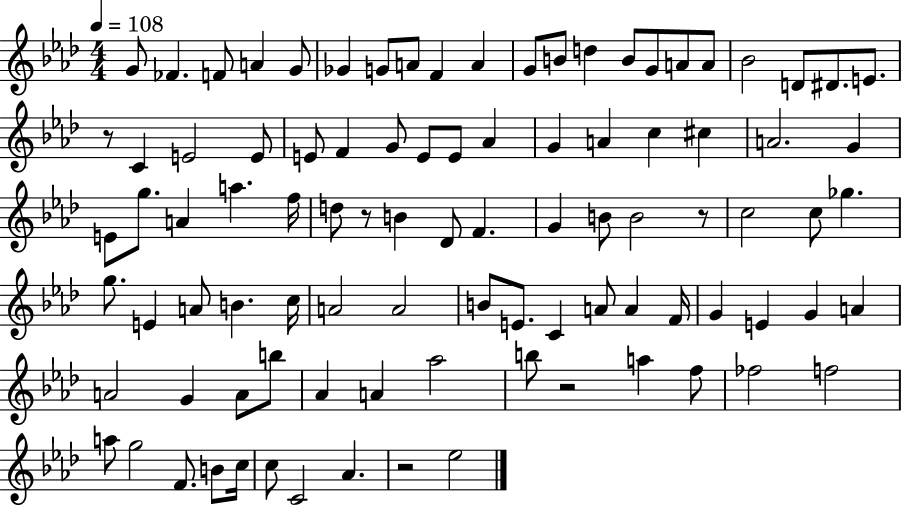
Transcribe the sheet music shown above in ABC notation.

X:1
T:
M:4/4
L:1/8
Q:1/4=108
K:Ab
G _F3 =F =A2 G | _G2 =G =A F2 =A2 | G =B =d2 =B G =A =A | B4 =D ^D3/2 =E3/2 |
z C2 =E4 =E | =E F2 G =E =E A2 | G2 =A2 c2 ^c2 | =A6 G2 |
=E g3/2 =A2 =a3 f/2 | =d z =B2 _D F3 | G2 =B =B4 z | c4 c _g3 |
g3/2 =E2 =A =B3 c/2 | =A4 =A4 | =B =E3/2 C2 =A =A2 F/2 | G2 =E2 G2 =A2 |
=A4 G2 =A =b | A2 =A2 _a4 | =b z4 =a2 f | _f4 =f4 |
=a g4 F3/2 =B c/2 | c C4 A3 | z4 e4 |]